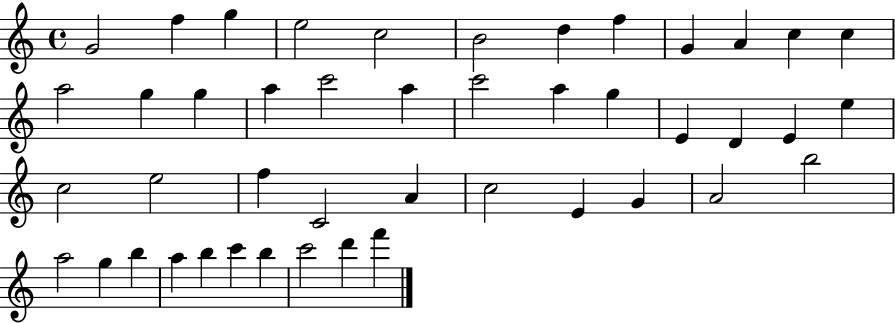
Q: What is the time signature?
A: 4/4